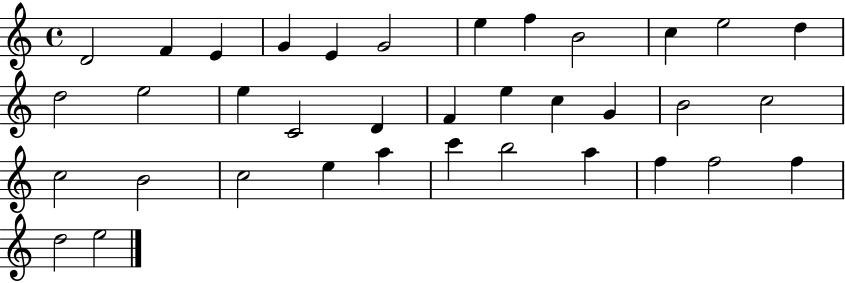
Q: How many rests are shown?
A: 0